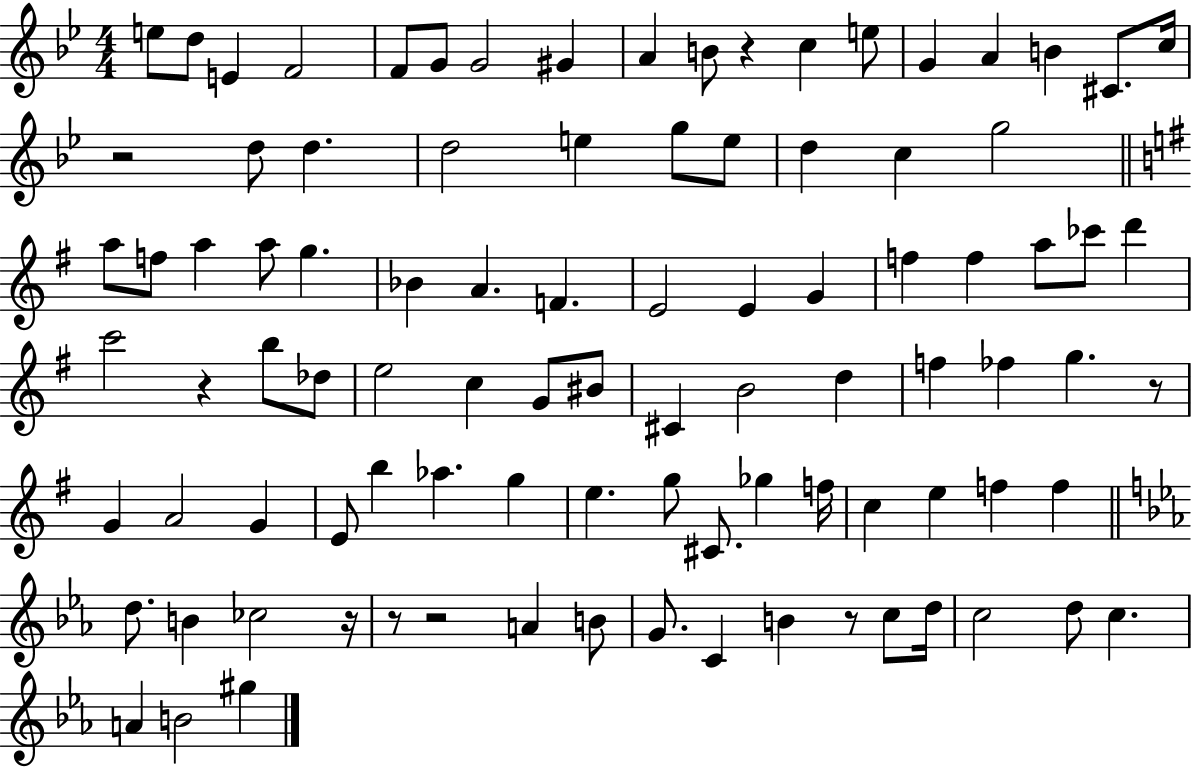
X:1
T:
M:4/4
L:1/8
K:Bb
=e d =E2 F4 | F G G4 ^G2 | A2 =B z2 c2 =e | G2 A2 =B2 ^C3/2 =c/2 |
z4 d d3 | d4 =e2 g =e | d2 c2 g4 ||
K:G
a =f a2 a g3 | _B2 A3 =F3 | E4 E2 G2 | =f2 =f2 a _c' d'2 |
c'4 z2 b _d | e4 c2 G ^B | ^C2 B4 d2 | =f2 _f2 g3 z |
G2 A4 G2 | E b2 _a3 g2 | e3 g ^C3/2 _g2 =f/2 | c2 e2 =f2 =f2 ||
K:Eb
d3/2 =B2 _c4 z/2 | z z4 =A2 =B | G3/2 C2 =B2 z c d/2 | c4 d c3 |
=A2 =B4 ^g2 |]